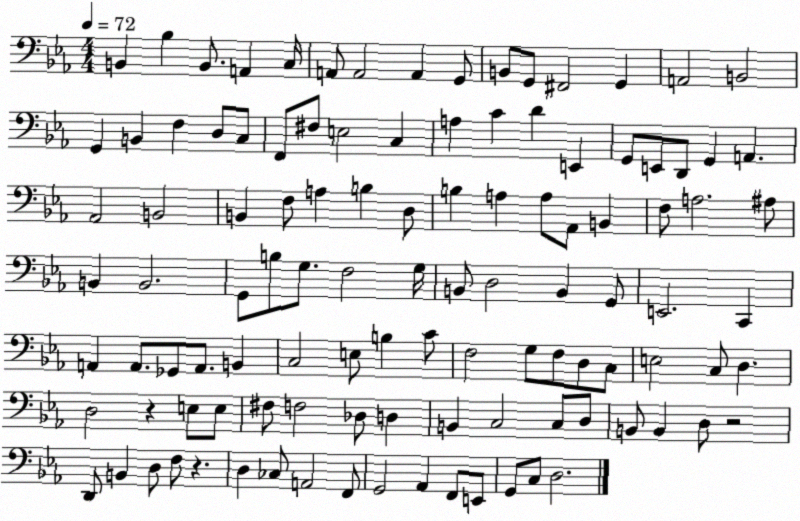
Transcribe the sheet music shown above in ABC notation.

X:1
T:
M:4/4
L:1/8
Q:1/4=72
K:Eb clef=bass
=B,,2 _B,2 =B,,3/2 =A,,2 C,/2 | =A,, =A,,4 =A,,2 G,, | =B,, G,, ^F,,4 G,,2 | =A,,4 =B,,4 |
G,,2 =B,,2 F,2 D, C, | F,, ^F, =E,4 C,2 | =A,2 C2 D2 =E,,2 | G,, =E,, D,, G,,2 =A,,3 |
A,,4 =B,,4 | =B,,2 F, =A,2 =B,2 D, | =B,2 =A,2 =A, _A,, =B,,2 | F, =A,6 ^A, |
=B,,2 =B,,6 | G,, =B, G,3/2 F,4 G,/2 | =B,, D,4 =B,,2 G,, | =E,,6 C,,2 |
=A,,2 =A,,3/2 _G,, =A,,3/2 =B,,2 | C,4 =E, =B,2 C | F,4 G, F, D, C, | =E,4 C, D,3 |
D,4 z2 =E, =E, | ^F, =F,4 _D, =D,2 | =B,,2 C,4 C, D, | =B,, =B,,2 D, z4 |
D,, =B,,2 D, F, z3 | D,2 _C, =A,,4 F,, | G,,4 A,,2 F,, =E,, | G,, C, D,6 |]